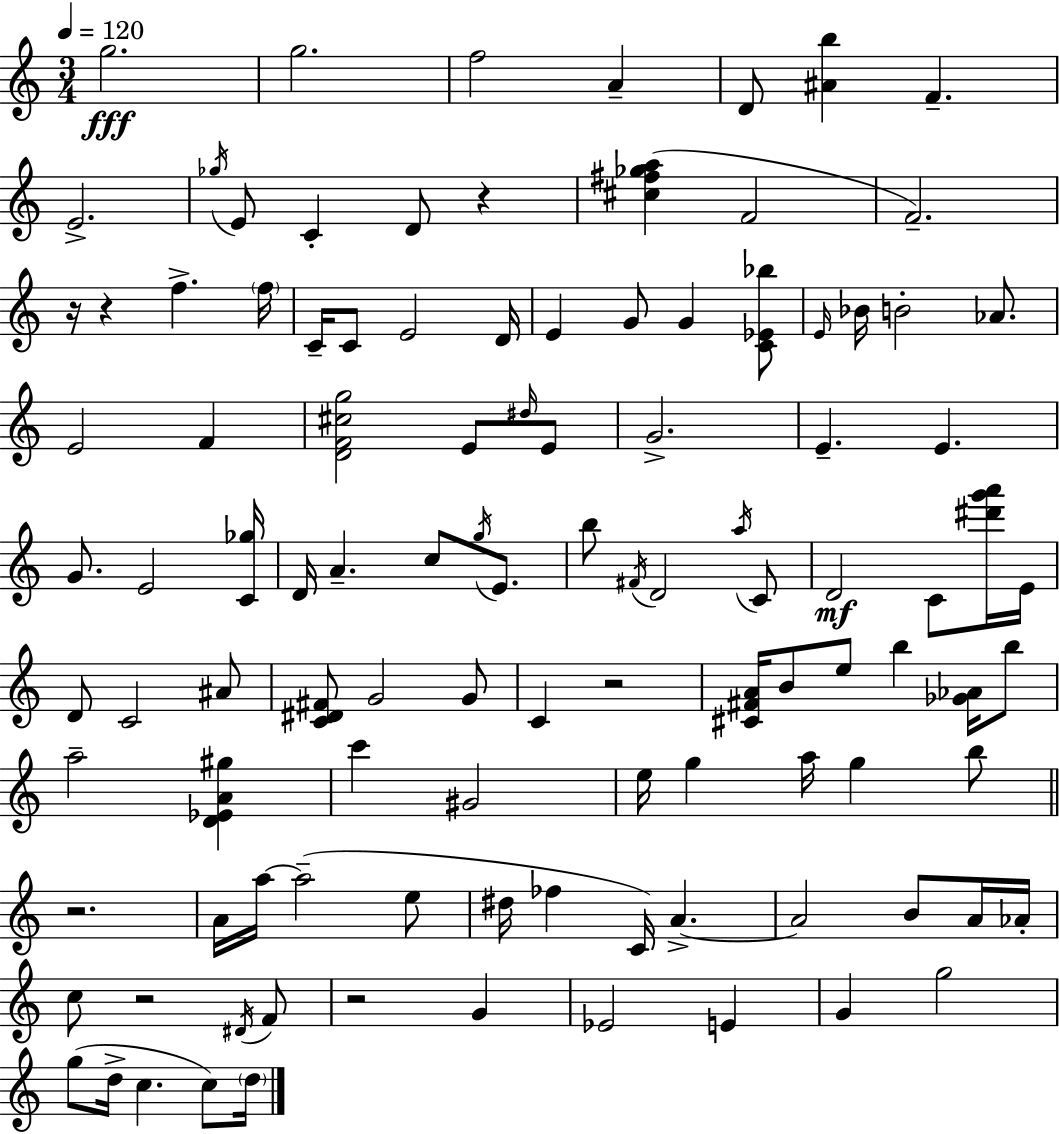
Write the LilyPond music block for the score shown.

{
  \clef treble
  \numericTimeSignature
  \time 3/4
  \key a \minor
  \tempo 4 = 120
  g''2.\fff | g''2. | f''2 a'4-- | d'8 <ais' b''>4 f'4.-- | \break e'2.-> | \acciaccatura { ges''16 } e'8 c'4-. d'8 r4 | <cis'' fis'' ges'' a''>4( f'2 | f'2.--) | \break r16 r4 f''4.-> \parenthesize f''16 | c'16-- c'8 e'2 d'16 | e'4 g'8 g'4 <c' ees' bes''>8 | \grace { e'16 } bes'16 b'2-. aes'8. | \break e'2 f'4 | <d' f' cis'' g''>2 e'8 \grace { dis''16 } e'8 | g'2.-> | e'4.-- e'4. | \break g'8. e'2 <c' ges''>16 | d'16 a'4.-- c''8 \acciaccatura { g''16 } e'8. | b''8 \acciaccatura { fis'16 } d'2 \acciaccatura { a''16 } c'8 | d'2\mf c'8 <dis''' g''' a'''>16 e'16 | \break d'8 c'2 ais'8 | <c' dis' fis'>8 g'2 g'8 | c'4 r2 | <cis' fis' a'>16 b'8 e''8 b''4 <ges' aes'>16 b''8 | \break a''2-- <d' ees' a' gis''>4 | c'''4 gis'2 | e''16 g''4 a''16 g''4 b''8 | \bar "||" \break \key a \minor r2. | a'16 a''16~ a''2--( e''8 | dis''16 fes''4 c'16) a'4.->~ | a'2 b'8 a'16 aes'16-. | \break c''8 r2 \acciaccatura { dis'16 } f'8 | r2 g'4 | ees'2 e'4 | g'4 g''2 | \break g''8( d''16-> c''4. c''8) \parenthesize d''16 | \bar "|."
}